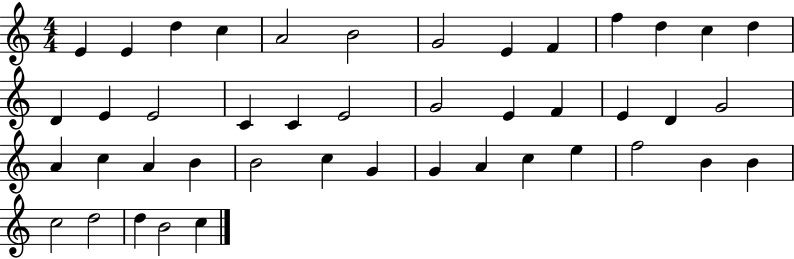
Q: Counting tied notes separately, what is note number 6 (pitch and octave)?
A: B4